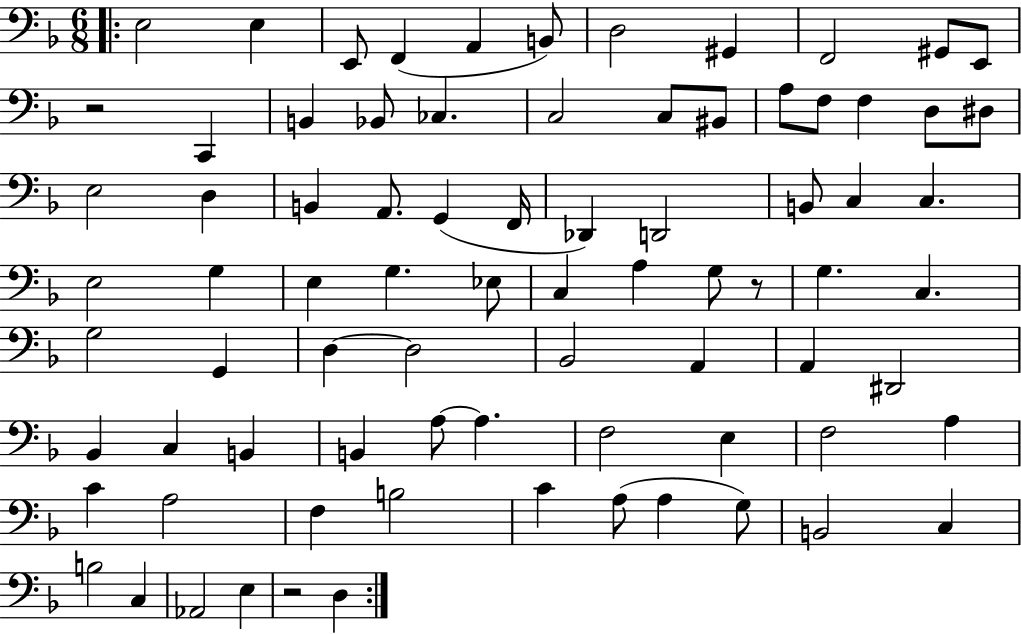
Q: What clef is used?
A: bass